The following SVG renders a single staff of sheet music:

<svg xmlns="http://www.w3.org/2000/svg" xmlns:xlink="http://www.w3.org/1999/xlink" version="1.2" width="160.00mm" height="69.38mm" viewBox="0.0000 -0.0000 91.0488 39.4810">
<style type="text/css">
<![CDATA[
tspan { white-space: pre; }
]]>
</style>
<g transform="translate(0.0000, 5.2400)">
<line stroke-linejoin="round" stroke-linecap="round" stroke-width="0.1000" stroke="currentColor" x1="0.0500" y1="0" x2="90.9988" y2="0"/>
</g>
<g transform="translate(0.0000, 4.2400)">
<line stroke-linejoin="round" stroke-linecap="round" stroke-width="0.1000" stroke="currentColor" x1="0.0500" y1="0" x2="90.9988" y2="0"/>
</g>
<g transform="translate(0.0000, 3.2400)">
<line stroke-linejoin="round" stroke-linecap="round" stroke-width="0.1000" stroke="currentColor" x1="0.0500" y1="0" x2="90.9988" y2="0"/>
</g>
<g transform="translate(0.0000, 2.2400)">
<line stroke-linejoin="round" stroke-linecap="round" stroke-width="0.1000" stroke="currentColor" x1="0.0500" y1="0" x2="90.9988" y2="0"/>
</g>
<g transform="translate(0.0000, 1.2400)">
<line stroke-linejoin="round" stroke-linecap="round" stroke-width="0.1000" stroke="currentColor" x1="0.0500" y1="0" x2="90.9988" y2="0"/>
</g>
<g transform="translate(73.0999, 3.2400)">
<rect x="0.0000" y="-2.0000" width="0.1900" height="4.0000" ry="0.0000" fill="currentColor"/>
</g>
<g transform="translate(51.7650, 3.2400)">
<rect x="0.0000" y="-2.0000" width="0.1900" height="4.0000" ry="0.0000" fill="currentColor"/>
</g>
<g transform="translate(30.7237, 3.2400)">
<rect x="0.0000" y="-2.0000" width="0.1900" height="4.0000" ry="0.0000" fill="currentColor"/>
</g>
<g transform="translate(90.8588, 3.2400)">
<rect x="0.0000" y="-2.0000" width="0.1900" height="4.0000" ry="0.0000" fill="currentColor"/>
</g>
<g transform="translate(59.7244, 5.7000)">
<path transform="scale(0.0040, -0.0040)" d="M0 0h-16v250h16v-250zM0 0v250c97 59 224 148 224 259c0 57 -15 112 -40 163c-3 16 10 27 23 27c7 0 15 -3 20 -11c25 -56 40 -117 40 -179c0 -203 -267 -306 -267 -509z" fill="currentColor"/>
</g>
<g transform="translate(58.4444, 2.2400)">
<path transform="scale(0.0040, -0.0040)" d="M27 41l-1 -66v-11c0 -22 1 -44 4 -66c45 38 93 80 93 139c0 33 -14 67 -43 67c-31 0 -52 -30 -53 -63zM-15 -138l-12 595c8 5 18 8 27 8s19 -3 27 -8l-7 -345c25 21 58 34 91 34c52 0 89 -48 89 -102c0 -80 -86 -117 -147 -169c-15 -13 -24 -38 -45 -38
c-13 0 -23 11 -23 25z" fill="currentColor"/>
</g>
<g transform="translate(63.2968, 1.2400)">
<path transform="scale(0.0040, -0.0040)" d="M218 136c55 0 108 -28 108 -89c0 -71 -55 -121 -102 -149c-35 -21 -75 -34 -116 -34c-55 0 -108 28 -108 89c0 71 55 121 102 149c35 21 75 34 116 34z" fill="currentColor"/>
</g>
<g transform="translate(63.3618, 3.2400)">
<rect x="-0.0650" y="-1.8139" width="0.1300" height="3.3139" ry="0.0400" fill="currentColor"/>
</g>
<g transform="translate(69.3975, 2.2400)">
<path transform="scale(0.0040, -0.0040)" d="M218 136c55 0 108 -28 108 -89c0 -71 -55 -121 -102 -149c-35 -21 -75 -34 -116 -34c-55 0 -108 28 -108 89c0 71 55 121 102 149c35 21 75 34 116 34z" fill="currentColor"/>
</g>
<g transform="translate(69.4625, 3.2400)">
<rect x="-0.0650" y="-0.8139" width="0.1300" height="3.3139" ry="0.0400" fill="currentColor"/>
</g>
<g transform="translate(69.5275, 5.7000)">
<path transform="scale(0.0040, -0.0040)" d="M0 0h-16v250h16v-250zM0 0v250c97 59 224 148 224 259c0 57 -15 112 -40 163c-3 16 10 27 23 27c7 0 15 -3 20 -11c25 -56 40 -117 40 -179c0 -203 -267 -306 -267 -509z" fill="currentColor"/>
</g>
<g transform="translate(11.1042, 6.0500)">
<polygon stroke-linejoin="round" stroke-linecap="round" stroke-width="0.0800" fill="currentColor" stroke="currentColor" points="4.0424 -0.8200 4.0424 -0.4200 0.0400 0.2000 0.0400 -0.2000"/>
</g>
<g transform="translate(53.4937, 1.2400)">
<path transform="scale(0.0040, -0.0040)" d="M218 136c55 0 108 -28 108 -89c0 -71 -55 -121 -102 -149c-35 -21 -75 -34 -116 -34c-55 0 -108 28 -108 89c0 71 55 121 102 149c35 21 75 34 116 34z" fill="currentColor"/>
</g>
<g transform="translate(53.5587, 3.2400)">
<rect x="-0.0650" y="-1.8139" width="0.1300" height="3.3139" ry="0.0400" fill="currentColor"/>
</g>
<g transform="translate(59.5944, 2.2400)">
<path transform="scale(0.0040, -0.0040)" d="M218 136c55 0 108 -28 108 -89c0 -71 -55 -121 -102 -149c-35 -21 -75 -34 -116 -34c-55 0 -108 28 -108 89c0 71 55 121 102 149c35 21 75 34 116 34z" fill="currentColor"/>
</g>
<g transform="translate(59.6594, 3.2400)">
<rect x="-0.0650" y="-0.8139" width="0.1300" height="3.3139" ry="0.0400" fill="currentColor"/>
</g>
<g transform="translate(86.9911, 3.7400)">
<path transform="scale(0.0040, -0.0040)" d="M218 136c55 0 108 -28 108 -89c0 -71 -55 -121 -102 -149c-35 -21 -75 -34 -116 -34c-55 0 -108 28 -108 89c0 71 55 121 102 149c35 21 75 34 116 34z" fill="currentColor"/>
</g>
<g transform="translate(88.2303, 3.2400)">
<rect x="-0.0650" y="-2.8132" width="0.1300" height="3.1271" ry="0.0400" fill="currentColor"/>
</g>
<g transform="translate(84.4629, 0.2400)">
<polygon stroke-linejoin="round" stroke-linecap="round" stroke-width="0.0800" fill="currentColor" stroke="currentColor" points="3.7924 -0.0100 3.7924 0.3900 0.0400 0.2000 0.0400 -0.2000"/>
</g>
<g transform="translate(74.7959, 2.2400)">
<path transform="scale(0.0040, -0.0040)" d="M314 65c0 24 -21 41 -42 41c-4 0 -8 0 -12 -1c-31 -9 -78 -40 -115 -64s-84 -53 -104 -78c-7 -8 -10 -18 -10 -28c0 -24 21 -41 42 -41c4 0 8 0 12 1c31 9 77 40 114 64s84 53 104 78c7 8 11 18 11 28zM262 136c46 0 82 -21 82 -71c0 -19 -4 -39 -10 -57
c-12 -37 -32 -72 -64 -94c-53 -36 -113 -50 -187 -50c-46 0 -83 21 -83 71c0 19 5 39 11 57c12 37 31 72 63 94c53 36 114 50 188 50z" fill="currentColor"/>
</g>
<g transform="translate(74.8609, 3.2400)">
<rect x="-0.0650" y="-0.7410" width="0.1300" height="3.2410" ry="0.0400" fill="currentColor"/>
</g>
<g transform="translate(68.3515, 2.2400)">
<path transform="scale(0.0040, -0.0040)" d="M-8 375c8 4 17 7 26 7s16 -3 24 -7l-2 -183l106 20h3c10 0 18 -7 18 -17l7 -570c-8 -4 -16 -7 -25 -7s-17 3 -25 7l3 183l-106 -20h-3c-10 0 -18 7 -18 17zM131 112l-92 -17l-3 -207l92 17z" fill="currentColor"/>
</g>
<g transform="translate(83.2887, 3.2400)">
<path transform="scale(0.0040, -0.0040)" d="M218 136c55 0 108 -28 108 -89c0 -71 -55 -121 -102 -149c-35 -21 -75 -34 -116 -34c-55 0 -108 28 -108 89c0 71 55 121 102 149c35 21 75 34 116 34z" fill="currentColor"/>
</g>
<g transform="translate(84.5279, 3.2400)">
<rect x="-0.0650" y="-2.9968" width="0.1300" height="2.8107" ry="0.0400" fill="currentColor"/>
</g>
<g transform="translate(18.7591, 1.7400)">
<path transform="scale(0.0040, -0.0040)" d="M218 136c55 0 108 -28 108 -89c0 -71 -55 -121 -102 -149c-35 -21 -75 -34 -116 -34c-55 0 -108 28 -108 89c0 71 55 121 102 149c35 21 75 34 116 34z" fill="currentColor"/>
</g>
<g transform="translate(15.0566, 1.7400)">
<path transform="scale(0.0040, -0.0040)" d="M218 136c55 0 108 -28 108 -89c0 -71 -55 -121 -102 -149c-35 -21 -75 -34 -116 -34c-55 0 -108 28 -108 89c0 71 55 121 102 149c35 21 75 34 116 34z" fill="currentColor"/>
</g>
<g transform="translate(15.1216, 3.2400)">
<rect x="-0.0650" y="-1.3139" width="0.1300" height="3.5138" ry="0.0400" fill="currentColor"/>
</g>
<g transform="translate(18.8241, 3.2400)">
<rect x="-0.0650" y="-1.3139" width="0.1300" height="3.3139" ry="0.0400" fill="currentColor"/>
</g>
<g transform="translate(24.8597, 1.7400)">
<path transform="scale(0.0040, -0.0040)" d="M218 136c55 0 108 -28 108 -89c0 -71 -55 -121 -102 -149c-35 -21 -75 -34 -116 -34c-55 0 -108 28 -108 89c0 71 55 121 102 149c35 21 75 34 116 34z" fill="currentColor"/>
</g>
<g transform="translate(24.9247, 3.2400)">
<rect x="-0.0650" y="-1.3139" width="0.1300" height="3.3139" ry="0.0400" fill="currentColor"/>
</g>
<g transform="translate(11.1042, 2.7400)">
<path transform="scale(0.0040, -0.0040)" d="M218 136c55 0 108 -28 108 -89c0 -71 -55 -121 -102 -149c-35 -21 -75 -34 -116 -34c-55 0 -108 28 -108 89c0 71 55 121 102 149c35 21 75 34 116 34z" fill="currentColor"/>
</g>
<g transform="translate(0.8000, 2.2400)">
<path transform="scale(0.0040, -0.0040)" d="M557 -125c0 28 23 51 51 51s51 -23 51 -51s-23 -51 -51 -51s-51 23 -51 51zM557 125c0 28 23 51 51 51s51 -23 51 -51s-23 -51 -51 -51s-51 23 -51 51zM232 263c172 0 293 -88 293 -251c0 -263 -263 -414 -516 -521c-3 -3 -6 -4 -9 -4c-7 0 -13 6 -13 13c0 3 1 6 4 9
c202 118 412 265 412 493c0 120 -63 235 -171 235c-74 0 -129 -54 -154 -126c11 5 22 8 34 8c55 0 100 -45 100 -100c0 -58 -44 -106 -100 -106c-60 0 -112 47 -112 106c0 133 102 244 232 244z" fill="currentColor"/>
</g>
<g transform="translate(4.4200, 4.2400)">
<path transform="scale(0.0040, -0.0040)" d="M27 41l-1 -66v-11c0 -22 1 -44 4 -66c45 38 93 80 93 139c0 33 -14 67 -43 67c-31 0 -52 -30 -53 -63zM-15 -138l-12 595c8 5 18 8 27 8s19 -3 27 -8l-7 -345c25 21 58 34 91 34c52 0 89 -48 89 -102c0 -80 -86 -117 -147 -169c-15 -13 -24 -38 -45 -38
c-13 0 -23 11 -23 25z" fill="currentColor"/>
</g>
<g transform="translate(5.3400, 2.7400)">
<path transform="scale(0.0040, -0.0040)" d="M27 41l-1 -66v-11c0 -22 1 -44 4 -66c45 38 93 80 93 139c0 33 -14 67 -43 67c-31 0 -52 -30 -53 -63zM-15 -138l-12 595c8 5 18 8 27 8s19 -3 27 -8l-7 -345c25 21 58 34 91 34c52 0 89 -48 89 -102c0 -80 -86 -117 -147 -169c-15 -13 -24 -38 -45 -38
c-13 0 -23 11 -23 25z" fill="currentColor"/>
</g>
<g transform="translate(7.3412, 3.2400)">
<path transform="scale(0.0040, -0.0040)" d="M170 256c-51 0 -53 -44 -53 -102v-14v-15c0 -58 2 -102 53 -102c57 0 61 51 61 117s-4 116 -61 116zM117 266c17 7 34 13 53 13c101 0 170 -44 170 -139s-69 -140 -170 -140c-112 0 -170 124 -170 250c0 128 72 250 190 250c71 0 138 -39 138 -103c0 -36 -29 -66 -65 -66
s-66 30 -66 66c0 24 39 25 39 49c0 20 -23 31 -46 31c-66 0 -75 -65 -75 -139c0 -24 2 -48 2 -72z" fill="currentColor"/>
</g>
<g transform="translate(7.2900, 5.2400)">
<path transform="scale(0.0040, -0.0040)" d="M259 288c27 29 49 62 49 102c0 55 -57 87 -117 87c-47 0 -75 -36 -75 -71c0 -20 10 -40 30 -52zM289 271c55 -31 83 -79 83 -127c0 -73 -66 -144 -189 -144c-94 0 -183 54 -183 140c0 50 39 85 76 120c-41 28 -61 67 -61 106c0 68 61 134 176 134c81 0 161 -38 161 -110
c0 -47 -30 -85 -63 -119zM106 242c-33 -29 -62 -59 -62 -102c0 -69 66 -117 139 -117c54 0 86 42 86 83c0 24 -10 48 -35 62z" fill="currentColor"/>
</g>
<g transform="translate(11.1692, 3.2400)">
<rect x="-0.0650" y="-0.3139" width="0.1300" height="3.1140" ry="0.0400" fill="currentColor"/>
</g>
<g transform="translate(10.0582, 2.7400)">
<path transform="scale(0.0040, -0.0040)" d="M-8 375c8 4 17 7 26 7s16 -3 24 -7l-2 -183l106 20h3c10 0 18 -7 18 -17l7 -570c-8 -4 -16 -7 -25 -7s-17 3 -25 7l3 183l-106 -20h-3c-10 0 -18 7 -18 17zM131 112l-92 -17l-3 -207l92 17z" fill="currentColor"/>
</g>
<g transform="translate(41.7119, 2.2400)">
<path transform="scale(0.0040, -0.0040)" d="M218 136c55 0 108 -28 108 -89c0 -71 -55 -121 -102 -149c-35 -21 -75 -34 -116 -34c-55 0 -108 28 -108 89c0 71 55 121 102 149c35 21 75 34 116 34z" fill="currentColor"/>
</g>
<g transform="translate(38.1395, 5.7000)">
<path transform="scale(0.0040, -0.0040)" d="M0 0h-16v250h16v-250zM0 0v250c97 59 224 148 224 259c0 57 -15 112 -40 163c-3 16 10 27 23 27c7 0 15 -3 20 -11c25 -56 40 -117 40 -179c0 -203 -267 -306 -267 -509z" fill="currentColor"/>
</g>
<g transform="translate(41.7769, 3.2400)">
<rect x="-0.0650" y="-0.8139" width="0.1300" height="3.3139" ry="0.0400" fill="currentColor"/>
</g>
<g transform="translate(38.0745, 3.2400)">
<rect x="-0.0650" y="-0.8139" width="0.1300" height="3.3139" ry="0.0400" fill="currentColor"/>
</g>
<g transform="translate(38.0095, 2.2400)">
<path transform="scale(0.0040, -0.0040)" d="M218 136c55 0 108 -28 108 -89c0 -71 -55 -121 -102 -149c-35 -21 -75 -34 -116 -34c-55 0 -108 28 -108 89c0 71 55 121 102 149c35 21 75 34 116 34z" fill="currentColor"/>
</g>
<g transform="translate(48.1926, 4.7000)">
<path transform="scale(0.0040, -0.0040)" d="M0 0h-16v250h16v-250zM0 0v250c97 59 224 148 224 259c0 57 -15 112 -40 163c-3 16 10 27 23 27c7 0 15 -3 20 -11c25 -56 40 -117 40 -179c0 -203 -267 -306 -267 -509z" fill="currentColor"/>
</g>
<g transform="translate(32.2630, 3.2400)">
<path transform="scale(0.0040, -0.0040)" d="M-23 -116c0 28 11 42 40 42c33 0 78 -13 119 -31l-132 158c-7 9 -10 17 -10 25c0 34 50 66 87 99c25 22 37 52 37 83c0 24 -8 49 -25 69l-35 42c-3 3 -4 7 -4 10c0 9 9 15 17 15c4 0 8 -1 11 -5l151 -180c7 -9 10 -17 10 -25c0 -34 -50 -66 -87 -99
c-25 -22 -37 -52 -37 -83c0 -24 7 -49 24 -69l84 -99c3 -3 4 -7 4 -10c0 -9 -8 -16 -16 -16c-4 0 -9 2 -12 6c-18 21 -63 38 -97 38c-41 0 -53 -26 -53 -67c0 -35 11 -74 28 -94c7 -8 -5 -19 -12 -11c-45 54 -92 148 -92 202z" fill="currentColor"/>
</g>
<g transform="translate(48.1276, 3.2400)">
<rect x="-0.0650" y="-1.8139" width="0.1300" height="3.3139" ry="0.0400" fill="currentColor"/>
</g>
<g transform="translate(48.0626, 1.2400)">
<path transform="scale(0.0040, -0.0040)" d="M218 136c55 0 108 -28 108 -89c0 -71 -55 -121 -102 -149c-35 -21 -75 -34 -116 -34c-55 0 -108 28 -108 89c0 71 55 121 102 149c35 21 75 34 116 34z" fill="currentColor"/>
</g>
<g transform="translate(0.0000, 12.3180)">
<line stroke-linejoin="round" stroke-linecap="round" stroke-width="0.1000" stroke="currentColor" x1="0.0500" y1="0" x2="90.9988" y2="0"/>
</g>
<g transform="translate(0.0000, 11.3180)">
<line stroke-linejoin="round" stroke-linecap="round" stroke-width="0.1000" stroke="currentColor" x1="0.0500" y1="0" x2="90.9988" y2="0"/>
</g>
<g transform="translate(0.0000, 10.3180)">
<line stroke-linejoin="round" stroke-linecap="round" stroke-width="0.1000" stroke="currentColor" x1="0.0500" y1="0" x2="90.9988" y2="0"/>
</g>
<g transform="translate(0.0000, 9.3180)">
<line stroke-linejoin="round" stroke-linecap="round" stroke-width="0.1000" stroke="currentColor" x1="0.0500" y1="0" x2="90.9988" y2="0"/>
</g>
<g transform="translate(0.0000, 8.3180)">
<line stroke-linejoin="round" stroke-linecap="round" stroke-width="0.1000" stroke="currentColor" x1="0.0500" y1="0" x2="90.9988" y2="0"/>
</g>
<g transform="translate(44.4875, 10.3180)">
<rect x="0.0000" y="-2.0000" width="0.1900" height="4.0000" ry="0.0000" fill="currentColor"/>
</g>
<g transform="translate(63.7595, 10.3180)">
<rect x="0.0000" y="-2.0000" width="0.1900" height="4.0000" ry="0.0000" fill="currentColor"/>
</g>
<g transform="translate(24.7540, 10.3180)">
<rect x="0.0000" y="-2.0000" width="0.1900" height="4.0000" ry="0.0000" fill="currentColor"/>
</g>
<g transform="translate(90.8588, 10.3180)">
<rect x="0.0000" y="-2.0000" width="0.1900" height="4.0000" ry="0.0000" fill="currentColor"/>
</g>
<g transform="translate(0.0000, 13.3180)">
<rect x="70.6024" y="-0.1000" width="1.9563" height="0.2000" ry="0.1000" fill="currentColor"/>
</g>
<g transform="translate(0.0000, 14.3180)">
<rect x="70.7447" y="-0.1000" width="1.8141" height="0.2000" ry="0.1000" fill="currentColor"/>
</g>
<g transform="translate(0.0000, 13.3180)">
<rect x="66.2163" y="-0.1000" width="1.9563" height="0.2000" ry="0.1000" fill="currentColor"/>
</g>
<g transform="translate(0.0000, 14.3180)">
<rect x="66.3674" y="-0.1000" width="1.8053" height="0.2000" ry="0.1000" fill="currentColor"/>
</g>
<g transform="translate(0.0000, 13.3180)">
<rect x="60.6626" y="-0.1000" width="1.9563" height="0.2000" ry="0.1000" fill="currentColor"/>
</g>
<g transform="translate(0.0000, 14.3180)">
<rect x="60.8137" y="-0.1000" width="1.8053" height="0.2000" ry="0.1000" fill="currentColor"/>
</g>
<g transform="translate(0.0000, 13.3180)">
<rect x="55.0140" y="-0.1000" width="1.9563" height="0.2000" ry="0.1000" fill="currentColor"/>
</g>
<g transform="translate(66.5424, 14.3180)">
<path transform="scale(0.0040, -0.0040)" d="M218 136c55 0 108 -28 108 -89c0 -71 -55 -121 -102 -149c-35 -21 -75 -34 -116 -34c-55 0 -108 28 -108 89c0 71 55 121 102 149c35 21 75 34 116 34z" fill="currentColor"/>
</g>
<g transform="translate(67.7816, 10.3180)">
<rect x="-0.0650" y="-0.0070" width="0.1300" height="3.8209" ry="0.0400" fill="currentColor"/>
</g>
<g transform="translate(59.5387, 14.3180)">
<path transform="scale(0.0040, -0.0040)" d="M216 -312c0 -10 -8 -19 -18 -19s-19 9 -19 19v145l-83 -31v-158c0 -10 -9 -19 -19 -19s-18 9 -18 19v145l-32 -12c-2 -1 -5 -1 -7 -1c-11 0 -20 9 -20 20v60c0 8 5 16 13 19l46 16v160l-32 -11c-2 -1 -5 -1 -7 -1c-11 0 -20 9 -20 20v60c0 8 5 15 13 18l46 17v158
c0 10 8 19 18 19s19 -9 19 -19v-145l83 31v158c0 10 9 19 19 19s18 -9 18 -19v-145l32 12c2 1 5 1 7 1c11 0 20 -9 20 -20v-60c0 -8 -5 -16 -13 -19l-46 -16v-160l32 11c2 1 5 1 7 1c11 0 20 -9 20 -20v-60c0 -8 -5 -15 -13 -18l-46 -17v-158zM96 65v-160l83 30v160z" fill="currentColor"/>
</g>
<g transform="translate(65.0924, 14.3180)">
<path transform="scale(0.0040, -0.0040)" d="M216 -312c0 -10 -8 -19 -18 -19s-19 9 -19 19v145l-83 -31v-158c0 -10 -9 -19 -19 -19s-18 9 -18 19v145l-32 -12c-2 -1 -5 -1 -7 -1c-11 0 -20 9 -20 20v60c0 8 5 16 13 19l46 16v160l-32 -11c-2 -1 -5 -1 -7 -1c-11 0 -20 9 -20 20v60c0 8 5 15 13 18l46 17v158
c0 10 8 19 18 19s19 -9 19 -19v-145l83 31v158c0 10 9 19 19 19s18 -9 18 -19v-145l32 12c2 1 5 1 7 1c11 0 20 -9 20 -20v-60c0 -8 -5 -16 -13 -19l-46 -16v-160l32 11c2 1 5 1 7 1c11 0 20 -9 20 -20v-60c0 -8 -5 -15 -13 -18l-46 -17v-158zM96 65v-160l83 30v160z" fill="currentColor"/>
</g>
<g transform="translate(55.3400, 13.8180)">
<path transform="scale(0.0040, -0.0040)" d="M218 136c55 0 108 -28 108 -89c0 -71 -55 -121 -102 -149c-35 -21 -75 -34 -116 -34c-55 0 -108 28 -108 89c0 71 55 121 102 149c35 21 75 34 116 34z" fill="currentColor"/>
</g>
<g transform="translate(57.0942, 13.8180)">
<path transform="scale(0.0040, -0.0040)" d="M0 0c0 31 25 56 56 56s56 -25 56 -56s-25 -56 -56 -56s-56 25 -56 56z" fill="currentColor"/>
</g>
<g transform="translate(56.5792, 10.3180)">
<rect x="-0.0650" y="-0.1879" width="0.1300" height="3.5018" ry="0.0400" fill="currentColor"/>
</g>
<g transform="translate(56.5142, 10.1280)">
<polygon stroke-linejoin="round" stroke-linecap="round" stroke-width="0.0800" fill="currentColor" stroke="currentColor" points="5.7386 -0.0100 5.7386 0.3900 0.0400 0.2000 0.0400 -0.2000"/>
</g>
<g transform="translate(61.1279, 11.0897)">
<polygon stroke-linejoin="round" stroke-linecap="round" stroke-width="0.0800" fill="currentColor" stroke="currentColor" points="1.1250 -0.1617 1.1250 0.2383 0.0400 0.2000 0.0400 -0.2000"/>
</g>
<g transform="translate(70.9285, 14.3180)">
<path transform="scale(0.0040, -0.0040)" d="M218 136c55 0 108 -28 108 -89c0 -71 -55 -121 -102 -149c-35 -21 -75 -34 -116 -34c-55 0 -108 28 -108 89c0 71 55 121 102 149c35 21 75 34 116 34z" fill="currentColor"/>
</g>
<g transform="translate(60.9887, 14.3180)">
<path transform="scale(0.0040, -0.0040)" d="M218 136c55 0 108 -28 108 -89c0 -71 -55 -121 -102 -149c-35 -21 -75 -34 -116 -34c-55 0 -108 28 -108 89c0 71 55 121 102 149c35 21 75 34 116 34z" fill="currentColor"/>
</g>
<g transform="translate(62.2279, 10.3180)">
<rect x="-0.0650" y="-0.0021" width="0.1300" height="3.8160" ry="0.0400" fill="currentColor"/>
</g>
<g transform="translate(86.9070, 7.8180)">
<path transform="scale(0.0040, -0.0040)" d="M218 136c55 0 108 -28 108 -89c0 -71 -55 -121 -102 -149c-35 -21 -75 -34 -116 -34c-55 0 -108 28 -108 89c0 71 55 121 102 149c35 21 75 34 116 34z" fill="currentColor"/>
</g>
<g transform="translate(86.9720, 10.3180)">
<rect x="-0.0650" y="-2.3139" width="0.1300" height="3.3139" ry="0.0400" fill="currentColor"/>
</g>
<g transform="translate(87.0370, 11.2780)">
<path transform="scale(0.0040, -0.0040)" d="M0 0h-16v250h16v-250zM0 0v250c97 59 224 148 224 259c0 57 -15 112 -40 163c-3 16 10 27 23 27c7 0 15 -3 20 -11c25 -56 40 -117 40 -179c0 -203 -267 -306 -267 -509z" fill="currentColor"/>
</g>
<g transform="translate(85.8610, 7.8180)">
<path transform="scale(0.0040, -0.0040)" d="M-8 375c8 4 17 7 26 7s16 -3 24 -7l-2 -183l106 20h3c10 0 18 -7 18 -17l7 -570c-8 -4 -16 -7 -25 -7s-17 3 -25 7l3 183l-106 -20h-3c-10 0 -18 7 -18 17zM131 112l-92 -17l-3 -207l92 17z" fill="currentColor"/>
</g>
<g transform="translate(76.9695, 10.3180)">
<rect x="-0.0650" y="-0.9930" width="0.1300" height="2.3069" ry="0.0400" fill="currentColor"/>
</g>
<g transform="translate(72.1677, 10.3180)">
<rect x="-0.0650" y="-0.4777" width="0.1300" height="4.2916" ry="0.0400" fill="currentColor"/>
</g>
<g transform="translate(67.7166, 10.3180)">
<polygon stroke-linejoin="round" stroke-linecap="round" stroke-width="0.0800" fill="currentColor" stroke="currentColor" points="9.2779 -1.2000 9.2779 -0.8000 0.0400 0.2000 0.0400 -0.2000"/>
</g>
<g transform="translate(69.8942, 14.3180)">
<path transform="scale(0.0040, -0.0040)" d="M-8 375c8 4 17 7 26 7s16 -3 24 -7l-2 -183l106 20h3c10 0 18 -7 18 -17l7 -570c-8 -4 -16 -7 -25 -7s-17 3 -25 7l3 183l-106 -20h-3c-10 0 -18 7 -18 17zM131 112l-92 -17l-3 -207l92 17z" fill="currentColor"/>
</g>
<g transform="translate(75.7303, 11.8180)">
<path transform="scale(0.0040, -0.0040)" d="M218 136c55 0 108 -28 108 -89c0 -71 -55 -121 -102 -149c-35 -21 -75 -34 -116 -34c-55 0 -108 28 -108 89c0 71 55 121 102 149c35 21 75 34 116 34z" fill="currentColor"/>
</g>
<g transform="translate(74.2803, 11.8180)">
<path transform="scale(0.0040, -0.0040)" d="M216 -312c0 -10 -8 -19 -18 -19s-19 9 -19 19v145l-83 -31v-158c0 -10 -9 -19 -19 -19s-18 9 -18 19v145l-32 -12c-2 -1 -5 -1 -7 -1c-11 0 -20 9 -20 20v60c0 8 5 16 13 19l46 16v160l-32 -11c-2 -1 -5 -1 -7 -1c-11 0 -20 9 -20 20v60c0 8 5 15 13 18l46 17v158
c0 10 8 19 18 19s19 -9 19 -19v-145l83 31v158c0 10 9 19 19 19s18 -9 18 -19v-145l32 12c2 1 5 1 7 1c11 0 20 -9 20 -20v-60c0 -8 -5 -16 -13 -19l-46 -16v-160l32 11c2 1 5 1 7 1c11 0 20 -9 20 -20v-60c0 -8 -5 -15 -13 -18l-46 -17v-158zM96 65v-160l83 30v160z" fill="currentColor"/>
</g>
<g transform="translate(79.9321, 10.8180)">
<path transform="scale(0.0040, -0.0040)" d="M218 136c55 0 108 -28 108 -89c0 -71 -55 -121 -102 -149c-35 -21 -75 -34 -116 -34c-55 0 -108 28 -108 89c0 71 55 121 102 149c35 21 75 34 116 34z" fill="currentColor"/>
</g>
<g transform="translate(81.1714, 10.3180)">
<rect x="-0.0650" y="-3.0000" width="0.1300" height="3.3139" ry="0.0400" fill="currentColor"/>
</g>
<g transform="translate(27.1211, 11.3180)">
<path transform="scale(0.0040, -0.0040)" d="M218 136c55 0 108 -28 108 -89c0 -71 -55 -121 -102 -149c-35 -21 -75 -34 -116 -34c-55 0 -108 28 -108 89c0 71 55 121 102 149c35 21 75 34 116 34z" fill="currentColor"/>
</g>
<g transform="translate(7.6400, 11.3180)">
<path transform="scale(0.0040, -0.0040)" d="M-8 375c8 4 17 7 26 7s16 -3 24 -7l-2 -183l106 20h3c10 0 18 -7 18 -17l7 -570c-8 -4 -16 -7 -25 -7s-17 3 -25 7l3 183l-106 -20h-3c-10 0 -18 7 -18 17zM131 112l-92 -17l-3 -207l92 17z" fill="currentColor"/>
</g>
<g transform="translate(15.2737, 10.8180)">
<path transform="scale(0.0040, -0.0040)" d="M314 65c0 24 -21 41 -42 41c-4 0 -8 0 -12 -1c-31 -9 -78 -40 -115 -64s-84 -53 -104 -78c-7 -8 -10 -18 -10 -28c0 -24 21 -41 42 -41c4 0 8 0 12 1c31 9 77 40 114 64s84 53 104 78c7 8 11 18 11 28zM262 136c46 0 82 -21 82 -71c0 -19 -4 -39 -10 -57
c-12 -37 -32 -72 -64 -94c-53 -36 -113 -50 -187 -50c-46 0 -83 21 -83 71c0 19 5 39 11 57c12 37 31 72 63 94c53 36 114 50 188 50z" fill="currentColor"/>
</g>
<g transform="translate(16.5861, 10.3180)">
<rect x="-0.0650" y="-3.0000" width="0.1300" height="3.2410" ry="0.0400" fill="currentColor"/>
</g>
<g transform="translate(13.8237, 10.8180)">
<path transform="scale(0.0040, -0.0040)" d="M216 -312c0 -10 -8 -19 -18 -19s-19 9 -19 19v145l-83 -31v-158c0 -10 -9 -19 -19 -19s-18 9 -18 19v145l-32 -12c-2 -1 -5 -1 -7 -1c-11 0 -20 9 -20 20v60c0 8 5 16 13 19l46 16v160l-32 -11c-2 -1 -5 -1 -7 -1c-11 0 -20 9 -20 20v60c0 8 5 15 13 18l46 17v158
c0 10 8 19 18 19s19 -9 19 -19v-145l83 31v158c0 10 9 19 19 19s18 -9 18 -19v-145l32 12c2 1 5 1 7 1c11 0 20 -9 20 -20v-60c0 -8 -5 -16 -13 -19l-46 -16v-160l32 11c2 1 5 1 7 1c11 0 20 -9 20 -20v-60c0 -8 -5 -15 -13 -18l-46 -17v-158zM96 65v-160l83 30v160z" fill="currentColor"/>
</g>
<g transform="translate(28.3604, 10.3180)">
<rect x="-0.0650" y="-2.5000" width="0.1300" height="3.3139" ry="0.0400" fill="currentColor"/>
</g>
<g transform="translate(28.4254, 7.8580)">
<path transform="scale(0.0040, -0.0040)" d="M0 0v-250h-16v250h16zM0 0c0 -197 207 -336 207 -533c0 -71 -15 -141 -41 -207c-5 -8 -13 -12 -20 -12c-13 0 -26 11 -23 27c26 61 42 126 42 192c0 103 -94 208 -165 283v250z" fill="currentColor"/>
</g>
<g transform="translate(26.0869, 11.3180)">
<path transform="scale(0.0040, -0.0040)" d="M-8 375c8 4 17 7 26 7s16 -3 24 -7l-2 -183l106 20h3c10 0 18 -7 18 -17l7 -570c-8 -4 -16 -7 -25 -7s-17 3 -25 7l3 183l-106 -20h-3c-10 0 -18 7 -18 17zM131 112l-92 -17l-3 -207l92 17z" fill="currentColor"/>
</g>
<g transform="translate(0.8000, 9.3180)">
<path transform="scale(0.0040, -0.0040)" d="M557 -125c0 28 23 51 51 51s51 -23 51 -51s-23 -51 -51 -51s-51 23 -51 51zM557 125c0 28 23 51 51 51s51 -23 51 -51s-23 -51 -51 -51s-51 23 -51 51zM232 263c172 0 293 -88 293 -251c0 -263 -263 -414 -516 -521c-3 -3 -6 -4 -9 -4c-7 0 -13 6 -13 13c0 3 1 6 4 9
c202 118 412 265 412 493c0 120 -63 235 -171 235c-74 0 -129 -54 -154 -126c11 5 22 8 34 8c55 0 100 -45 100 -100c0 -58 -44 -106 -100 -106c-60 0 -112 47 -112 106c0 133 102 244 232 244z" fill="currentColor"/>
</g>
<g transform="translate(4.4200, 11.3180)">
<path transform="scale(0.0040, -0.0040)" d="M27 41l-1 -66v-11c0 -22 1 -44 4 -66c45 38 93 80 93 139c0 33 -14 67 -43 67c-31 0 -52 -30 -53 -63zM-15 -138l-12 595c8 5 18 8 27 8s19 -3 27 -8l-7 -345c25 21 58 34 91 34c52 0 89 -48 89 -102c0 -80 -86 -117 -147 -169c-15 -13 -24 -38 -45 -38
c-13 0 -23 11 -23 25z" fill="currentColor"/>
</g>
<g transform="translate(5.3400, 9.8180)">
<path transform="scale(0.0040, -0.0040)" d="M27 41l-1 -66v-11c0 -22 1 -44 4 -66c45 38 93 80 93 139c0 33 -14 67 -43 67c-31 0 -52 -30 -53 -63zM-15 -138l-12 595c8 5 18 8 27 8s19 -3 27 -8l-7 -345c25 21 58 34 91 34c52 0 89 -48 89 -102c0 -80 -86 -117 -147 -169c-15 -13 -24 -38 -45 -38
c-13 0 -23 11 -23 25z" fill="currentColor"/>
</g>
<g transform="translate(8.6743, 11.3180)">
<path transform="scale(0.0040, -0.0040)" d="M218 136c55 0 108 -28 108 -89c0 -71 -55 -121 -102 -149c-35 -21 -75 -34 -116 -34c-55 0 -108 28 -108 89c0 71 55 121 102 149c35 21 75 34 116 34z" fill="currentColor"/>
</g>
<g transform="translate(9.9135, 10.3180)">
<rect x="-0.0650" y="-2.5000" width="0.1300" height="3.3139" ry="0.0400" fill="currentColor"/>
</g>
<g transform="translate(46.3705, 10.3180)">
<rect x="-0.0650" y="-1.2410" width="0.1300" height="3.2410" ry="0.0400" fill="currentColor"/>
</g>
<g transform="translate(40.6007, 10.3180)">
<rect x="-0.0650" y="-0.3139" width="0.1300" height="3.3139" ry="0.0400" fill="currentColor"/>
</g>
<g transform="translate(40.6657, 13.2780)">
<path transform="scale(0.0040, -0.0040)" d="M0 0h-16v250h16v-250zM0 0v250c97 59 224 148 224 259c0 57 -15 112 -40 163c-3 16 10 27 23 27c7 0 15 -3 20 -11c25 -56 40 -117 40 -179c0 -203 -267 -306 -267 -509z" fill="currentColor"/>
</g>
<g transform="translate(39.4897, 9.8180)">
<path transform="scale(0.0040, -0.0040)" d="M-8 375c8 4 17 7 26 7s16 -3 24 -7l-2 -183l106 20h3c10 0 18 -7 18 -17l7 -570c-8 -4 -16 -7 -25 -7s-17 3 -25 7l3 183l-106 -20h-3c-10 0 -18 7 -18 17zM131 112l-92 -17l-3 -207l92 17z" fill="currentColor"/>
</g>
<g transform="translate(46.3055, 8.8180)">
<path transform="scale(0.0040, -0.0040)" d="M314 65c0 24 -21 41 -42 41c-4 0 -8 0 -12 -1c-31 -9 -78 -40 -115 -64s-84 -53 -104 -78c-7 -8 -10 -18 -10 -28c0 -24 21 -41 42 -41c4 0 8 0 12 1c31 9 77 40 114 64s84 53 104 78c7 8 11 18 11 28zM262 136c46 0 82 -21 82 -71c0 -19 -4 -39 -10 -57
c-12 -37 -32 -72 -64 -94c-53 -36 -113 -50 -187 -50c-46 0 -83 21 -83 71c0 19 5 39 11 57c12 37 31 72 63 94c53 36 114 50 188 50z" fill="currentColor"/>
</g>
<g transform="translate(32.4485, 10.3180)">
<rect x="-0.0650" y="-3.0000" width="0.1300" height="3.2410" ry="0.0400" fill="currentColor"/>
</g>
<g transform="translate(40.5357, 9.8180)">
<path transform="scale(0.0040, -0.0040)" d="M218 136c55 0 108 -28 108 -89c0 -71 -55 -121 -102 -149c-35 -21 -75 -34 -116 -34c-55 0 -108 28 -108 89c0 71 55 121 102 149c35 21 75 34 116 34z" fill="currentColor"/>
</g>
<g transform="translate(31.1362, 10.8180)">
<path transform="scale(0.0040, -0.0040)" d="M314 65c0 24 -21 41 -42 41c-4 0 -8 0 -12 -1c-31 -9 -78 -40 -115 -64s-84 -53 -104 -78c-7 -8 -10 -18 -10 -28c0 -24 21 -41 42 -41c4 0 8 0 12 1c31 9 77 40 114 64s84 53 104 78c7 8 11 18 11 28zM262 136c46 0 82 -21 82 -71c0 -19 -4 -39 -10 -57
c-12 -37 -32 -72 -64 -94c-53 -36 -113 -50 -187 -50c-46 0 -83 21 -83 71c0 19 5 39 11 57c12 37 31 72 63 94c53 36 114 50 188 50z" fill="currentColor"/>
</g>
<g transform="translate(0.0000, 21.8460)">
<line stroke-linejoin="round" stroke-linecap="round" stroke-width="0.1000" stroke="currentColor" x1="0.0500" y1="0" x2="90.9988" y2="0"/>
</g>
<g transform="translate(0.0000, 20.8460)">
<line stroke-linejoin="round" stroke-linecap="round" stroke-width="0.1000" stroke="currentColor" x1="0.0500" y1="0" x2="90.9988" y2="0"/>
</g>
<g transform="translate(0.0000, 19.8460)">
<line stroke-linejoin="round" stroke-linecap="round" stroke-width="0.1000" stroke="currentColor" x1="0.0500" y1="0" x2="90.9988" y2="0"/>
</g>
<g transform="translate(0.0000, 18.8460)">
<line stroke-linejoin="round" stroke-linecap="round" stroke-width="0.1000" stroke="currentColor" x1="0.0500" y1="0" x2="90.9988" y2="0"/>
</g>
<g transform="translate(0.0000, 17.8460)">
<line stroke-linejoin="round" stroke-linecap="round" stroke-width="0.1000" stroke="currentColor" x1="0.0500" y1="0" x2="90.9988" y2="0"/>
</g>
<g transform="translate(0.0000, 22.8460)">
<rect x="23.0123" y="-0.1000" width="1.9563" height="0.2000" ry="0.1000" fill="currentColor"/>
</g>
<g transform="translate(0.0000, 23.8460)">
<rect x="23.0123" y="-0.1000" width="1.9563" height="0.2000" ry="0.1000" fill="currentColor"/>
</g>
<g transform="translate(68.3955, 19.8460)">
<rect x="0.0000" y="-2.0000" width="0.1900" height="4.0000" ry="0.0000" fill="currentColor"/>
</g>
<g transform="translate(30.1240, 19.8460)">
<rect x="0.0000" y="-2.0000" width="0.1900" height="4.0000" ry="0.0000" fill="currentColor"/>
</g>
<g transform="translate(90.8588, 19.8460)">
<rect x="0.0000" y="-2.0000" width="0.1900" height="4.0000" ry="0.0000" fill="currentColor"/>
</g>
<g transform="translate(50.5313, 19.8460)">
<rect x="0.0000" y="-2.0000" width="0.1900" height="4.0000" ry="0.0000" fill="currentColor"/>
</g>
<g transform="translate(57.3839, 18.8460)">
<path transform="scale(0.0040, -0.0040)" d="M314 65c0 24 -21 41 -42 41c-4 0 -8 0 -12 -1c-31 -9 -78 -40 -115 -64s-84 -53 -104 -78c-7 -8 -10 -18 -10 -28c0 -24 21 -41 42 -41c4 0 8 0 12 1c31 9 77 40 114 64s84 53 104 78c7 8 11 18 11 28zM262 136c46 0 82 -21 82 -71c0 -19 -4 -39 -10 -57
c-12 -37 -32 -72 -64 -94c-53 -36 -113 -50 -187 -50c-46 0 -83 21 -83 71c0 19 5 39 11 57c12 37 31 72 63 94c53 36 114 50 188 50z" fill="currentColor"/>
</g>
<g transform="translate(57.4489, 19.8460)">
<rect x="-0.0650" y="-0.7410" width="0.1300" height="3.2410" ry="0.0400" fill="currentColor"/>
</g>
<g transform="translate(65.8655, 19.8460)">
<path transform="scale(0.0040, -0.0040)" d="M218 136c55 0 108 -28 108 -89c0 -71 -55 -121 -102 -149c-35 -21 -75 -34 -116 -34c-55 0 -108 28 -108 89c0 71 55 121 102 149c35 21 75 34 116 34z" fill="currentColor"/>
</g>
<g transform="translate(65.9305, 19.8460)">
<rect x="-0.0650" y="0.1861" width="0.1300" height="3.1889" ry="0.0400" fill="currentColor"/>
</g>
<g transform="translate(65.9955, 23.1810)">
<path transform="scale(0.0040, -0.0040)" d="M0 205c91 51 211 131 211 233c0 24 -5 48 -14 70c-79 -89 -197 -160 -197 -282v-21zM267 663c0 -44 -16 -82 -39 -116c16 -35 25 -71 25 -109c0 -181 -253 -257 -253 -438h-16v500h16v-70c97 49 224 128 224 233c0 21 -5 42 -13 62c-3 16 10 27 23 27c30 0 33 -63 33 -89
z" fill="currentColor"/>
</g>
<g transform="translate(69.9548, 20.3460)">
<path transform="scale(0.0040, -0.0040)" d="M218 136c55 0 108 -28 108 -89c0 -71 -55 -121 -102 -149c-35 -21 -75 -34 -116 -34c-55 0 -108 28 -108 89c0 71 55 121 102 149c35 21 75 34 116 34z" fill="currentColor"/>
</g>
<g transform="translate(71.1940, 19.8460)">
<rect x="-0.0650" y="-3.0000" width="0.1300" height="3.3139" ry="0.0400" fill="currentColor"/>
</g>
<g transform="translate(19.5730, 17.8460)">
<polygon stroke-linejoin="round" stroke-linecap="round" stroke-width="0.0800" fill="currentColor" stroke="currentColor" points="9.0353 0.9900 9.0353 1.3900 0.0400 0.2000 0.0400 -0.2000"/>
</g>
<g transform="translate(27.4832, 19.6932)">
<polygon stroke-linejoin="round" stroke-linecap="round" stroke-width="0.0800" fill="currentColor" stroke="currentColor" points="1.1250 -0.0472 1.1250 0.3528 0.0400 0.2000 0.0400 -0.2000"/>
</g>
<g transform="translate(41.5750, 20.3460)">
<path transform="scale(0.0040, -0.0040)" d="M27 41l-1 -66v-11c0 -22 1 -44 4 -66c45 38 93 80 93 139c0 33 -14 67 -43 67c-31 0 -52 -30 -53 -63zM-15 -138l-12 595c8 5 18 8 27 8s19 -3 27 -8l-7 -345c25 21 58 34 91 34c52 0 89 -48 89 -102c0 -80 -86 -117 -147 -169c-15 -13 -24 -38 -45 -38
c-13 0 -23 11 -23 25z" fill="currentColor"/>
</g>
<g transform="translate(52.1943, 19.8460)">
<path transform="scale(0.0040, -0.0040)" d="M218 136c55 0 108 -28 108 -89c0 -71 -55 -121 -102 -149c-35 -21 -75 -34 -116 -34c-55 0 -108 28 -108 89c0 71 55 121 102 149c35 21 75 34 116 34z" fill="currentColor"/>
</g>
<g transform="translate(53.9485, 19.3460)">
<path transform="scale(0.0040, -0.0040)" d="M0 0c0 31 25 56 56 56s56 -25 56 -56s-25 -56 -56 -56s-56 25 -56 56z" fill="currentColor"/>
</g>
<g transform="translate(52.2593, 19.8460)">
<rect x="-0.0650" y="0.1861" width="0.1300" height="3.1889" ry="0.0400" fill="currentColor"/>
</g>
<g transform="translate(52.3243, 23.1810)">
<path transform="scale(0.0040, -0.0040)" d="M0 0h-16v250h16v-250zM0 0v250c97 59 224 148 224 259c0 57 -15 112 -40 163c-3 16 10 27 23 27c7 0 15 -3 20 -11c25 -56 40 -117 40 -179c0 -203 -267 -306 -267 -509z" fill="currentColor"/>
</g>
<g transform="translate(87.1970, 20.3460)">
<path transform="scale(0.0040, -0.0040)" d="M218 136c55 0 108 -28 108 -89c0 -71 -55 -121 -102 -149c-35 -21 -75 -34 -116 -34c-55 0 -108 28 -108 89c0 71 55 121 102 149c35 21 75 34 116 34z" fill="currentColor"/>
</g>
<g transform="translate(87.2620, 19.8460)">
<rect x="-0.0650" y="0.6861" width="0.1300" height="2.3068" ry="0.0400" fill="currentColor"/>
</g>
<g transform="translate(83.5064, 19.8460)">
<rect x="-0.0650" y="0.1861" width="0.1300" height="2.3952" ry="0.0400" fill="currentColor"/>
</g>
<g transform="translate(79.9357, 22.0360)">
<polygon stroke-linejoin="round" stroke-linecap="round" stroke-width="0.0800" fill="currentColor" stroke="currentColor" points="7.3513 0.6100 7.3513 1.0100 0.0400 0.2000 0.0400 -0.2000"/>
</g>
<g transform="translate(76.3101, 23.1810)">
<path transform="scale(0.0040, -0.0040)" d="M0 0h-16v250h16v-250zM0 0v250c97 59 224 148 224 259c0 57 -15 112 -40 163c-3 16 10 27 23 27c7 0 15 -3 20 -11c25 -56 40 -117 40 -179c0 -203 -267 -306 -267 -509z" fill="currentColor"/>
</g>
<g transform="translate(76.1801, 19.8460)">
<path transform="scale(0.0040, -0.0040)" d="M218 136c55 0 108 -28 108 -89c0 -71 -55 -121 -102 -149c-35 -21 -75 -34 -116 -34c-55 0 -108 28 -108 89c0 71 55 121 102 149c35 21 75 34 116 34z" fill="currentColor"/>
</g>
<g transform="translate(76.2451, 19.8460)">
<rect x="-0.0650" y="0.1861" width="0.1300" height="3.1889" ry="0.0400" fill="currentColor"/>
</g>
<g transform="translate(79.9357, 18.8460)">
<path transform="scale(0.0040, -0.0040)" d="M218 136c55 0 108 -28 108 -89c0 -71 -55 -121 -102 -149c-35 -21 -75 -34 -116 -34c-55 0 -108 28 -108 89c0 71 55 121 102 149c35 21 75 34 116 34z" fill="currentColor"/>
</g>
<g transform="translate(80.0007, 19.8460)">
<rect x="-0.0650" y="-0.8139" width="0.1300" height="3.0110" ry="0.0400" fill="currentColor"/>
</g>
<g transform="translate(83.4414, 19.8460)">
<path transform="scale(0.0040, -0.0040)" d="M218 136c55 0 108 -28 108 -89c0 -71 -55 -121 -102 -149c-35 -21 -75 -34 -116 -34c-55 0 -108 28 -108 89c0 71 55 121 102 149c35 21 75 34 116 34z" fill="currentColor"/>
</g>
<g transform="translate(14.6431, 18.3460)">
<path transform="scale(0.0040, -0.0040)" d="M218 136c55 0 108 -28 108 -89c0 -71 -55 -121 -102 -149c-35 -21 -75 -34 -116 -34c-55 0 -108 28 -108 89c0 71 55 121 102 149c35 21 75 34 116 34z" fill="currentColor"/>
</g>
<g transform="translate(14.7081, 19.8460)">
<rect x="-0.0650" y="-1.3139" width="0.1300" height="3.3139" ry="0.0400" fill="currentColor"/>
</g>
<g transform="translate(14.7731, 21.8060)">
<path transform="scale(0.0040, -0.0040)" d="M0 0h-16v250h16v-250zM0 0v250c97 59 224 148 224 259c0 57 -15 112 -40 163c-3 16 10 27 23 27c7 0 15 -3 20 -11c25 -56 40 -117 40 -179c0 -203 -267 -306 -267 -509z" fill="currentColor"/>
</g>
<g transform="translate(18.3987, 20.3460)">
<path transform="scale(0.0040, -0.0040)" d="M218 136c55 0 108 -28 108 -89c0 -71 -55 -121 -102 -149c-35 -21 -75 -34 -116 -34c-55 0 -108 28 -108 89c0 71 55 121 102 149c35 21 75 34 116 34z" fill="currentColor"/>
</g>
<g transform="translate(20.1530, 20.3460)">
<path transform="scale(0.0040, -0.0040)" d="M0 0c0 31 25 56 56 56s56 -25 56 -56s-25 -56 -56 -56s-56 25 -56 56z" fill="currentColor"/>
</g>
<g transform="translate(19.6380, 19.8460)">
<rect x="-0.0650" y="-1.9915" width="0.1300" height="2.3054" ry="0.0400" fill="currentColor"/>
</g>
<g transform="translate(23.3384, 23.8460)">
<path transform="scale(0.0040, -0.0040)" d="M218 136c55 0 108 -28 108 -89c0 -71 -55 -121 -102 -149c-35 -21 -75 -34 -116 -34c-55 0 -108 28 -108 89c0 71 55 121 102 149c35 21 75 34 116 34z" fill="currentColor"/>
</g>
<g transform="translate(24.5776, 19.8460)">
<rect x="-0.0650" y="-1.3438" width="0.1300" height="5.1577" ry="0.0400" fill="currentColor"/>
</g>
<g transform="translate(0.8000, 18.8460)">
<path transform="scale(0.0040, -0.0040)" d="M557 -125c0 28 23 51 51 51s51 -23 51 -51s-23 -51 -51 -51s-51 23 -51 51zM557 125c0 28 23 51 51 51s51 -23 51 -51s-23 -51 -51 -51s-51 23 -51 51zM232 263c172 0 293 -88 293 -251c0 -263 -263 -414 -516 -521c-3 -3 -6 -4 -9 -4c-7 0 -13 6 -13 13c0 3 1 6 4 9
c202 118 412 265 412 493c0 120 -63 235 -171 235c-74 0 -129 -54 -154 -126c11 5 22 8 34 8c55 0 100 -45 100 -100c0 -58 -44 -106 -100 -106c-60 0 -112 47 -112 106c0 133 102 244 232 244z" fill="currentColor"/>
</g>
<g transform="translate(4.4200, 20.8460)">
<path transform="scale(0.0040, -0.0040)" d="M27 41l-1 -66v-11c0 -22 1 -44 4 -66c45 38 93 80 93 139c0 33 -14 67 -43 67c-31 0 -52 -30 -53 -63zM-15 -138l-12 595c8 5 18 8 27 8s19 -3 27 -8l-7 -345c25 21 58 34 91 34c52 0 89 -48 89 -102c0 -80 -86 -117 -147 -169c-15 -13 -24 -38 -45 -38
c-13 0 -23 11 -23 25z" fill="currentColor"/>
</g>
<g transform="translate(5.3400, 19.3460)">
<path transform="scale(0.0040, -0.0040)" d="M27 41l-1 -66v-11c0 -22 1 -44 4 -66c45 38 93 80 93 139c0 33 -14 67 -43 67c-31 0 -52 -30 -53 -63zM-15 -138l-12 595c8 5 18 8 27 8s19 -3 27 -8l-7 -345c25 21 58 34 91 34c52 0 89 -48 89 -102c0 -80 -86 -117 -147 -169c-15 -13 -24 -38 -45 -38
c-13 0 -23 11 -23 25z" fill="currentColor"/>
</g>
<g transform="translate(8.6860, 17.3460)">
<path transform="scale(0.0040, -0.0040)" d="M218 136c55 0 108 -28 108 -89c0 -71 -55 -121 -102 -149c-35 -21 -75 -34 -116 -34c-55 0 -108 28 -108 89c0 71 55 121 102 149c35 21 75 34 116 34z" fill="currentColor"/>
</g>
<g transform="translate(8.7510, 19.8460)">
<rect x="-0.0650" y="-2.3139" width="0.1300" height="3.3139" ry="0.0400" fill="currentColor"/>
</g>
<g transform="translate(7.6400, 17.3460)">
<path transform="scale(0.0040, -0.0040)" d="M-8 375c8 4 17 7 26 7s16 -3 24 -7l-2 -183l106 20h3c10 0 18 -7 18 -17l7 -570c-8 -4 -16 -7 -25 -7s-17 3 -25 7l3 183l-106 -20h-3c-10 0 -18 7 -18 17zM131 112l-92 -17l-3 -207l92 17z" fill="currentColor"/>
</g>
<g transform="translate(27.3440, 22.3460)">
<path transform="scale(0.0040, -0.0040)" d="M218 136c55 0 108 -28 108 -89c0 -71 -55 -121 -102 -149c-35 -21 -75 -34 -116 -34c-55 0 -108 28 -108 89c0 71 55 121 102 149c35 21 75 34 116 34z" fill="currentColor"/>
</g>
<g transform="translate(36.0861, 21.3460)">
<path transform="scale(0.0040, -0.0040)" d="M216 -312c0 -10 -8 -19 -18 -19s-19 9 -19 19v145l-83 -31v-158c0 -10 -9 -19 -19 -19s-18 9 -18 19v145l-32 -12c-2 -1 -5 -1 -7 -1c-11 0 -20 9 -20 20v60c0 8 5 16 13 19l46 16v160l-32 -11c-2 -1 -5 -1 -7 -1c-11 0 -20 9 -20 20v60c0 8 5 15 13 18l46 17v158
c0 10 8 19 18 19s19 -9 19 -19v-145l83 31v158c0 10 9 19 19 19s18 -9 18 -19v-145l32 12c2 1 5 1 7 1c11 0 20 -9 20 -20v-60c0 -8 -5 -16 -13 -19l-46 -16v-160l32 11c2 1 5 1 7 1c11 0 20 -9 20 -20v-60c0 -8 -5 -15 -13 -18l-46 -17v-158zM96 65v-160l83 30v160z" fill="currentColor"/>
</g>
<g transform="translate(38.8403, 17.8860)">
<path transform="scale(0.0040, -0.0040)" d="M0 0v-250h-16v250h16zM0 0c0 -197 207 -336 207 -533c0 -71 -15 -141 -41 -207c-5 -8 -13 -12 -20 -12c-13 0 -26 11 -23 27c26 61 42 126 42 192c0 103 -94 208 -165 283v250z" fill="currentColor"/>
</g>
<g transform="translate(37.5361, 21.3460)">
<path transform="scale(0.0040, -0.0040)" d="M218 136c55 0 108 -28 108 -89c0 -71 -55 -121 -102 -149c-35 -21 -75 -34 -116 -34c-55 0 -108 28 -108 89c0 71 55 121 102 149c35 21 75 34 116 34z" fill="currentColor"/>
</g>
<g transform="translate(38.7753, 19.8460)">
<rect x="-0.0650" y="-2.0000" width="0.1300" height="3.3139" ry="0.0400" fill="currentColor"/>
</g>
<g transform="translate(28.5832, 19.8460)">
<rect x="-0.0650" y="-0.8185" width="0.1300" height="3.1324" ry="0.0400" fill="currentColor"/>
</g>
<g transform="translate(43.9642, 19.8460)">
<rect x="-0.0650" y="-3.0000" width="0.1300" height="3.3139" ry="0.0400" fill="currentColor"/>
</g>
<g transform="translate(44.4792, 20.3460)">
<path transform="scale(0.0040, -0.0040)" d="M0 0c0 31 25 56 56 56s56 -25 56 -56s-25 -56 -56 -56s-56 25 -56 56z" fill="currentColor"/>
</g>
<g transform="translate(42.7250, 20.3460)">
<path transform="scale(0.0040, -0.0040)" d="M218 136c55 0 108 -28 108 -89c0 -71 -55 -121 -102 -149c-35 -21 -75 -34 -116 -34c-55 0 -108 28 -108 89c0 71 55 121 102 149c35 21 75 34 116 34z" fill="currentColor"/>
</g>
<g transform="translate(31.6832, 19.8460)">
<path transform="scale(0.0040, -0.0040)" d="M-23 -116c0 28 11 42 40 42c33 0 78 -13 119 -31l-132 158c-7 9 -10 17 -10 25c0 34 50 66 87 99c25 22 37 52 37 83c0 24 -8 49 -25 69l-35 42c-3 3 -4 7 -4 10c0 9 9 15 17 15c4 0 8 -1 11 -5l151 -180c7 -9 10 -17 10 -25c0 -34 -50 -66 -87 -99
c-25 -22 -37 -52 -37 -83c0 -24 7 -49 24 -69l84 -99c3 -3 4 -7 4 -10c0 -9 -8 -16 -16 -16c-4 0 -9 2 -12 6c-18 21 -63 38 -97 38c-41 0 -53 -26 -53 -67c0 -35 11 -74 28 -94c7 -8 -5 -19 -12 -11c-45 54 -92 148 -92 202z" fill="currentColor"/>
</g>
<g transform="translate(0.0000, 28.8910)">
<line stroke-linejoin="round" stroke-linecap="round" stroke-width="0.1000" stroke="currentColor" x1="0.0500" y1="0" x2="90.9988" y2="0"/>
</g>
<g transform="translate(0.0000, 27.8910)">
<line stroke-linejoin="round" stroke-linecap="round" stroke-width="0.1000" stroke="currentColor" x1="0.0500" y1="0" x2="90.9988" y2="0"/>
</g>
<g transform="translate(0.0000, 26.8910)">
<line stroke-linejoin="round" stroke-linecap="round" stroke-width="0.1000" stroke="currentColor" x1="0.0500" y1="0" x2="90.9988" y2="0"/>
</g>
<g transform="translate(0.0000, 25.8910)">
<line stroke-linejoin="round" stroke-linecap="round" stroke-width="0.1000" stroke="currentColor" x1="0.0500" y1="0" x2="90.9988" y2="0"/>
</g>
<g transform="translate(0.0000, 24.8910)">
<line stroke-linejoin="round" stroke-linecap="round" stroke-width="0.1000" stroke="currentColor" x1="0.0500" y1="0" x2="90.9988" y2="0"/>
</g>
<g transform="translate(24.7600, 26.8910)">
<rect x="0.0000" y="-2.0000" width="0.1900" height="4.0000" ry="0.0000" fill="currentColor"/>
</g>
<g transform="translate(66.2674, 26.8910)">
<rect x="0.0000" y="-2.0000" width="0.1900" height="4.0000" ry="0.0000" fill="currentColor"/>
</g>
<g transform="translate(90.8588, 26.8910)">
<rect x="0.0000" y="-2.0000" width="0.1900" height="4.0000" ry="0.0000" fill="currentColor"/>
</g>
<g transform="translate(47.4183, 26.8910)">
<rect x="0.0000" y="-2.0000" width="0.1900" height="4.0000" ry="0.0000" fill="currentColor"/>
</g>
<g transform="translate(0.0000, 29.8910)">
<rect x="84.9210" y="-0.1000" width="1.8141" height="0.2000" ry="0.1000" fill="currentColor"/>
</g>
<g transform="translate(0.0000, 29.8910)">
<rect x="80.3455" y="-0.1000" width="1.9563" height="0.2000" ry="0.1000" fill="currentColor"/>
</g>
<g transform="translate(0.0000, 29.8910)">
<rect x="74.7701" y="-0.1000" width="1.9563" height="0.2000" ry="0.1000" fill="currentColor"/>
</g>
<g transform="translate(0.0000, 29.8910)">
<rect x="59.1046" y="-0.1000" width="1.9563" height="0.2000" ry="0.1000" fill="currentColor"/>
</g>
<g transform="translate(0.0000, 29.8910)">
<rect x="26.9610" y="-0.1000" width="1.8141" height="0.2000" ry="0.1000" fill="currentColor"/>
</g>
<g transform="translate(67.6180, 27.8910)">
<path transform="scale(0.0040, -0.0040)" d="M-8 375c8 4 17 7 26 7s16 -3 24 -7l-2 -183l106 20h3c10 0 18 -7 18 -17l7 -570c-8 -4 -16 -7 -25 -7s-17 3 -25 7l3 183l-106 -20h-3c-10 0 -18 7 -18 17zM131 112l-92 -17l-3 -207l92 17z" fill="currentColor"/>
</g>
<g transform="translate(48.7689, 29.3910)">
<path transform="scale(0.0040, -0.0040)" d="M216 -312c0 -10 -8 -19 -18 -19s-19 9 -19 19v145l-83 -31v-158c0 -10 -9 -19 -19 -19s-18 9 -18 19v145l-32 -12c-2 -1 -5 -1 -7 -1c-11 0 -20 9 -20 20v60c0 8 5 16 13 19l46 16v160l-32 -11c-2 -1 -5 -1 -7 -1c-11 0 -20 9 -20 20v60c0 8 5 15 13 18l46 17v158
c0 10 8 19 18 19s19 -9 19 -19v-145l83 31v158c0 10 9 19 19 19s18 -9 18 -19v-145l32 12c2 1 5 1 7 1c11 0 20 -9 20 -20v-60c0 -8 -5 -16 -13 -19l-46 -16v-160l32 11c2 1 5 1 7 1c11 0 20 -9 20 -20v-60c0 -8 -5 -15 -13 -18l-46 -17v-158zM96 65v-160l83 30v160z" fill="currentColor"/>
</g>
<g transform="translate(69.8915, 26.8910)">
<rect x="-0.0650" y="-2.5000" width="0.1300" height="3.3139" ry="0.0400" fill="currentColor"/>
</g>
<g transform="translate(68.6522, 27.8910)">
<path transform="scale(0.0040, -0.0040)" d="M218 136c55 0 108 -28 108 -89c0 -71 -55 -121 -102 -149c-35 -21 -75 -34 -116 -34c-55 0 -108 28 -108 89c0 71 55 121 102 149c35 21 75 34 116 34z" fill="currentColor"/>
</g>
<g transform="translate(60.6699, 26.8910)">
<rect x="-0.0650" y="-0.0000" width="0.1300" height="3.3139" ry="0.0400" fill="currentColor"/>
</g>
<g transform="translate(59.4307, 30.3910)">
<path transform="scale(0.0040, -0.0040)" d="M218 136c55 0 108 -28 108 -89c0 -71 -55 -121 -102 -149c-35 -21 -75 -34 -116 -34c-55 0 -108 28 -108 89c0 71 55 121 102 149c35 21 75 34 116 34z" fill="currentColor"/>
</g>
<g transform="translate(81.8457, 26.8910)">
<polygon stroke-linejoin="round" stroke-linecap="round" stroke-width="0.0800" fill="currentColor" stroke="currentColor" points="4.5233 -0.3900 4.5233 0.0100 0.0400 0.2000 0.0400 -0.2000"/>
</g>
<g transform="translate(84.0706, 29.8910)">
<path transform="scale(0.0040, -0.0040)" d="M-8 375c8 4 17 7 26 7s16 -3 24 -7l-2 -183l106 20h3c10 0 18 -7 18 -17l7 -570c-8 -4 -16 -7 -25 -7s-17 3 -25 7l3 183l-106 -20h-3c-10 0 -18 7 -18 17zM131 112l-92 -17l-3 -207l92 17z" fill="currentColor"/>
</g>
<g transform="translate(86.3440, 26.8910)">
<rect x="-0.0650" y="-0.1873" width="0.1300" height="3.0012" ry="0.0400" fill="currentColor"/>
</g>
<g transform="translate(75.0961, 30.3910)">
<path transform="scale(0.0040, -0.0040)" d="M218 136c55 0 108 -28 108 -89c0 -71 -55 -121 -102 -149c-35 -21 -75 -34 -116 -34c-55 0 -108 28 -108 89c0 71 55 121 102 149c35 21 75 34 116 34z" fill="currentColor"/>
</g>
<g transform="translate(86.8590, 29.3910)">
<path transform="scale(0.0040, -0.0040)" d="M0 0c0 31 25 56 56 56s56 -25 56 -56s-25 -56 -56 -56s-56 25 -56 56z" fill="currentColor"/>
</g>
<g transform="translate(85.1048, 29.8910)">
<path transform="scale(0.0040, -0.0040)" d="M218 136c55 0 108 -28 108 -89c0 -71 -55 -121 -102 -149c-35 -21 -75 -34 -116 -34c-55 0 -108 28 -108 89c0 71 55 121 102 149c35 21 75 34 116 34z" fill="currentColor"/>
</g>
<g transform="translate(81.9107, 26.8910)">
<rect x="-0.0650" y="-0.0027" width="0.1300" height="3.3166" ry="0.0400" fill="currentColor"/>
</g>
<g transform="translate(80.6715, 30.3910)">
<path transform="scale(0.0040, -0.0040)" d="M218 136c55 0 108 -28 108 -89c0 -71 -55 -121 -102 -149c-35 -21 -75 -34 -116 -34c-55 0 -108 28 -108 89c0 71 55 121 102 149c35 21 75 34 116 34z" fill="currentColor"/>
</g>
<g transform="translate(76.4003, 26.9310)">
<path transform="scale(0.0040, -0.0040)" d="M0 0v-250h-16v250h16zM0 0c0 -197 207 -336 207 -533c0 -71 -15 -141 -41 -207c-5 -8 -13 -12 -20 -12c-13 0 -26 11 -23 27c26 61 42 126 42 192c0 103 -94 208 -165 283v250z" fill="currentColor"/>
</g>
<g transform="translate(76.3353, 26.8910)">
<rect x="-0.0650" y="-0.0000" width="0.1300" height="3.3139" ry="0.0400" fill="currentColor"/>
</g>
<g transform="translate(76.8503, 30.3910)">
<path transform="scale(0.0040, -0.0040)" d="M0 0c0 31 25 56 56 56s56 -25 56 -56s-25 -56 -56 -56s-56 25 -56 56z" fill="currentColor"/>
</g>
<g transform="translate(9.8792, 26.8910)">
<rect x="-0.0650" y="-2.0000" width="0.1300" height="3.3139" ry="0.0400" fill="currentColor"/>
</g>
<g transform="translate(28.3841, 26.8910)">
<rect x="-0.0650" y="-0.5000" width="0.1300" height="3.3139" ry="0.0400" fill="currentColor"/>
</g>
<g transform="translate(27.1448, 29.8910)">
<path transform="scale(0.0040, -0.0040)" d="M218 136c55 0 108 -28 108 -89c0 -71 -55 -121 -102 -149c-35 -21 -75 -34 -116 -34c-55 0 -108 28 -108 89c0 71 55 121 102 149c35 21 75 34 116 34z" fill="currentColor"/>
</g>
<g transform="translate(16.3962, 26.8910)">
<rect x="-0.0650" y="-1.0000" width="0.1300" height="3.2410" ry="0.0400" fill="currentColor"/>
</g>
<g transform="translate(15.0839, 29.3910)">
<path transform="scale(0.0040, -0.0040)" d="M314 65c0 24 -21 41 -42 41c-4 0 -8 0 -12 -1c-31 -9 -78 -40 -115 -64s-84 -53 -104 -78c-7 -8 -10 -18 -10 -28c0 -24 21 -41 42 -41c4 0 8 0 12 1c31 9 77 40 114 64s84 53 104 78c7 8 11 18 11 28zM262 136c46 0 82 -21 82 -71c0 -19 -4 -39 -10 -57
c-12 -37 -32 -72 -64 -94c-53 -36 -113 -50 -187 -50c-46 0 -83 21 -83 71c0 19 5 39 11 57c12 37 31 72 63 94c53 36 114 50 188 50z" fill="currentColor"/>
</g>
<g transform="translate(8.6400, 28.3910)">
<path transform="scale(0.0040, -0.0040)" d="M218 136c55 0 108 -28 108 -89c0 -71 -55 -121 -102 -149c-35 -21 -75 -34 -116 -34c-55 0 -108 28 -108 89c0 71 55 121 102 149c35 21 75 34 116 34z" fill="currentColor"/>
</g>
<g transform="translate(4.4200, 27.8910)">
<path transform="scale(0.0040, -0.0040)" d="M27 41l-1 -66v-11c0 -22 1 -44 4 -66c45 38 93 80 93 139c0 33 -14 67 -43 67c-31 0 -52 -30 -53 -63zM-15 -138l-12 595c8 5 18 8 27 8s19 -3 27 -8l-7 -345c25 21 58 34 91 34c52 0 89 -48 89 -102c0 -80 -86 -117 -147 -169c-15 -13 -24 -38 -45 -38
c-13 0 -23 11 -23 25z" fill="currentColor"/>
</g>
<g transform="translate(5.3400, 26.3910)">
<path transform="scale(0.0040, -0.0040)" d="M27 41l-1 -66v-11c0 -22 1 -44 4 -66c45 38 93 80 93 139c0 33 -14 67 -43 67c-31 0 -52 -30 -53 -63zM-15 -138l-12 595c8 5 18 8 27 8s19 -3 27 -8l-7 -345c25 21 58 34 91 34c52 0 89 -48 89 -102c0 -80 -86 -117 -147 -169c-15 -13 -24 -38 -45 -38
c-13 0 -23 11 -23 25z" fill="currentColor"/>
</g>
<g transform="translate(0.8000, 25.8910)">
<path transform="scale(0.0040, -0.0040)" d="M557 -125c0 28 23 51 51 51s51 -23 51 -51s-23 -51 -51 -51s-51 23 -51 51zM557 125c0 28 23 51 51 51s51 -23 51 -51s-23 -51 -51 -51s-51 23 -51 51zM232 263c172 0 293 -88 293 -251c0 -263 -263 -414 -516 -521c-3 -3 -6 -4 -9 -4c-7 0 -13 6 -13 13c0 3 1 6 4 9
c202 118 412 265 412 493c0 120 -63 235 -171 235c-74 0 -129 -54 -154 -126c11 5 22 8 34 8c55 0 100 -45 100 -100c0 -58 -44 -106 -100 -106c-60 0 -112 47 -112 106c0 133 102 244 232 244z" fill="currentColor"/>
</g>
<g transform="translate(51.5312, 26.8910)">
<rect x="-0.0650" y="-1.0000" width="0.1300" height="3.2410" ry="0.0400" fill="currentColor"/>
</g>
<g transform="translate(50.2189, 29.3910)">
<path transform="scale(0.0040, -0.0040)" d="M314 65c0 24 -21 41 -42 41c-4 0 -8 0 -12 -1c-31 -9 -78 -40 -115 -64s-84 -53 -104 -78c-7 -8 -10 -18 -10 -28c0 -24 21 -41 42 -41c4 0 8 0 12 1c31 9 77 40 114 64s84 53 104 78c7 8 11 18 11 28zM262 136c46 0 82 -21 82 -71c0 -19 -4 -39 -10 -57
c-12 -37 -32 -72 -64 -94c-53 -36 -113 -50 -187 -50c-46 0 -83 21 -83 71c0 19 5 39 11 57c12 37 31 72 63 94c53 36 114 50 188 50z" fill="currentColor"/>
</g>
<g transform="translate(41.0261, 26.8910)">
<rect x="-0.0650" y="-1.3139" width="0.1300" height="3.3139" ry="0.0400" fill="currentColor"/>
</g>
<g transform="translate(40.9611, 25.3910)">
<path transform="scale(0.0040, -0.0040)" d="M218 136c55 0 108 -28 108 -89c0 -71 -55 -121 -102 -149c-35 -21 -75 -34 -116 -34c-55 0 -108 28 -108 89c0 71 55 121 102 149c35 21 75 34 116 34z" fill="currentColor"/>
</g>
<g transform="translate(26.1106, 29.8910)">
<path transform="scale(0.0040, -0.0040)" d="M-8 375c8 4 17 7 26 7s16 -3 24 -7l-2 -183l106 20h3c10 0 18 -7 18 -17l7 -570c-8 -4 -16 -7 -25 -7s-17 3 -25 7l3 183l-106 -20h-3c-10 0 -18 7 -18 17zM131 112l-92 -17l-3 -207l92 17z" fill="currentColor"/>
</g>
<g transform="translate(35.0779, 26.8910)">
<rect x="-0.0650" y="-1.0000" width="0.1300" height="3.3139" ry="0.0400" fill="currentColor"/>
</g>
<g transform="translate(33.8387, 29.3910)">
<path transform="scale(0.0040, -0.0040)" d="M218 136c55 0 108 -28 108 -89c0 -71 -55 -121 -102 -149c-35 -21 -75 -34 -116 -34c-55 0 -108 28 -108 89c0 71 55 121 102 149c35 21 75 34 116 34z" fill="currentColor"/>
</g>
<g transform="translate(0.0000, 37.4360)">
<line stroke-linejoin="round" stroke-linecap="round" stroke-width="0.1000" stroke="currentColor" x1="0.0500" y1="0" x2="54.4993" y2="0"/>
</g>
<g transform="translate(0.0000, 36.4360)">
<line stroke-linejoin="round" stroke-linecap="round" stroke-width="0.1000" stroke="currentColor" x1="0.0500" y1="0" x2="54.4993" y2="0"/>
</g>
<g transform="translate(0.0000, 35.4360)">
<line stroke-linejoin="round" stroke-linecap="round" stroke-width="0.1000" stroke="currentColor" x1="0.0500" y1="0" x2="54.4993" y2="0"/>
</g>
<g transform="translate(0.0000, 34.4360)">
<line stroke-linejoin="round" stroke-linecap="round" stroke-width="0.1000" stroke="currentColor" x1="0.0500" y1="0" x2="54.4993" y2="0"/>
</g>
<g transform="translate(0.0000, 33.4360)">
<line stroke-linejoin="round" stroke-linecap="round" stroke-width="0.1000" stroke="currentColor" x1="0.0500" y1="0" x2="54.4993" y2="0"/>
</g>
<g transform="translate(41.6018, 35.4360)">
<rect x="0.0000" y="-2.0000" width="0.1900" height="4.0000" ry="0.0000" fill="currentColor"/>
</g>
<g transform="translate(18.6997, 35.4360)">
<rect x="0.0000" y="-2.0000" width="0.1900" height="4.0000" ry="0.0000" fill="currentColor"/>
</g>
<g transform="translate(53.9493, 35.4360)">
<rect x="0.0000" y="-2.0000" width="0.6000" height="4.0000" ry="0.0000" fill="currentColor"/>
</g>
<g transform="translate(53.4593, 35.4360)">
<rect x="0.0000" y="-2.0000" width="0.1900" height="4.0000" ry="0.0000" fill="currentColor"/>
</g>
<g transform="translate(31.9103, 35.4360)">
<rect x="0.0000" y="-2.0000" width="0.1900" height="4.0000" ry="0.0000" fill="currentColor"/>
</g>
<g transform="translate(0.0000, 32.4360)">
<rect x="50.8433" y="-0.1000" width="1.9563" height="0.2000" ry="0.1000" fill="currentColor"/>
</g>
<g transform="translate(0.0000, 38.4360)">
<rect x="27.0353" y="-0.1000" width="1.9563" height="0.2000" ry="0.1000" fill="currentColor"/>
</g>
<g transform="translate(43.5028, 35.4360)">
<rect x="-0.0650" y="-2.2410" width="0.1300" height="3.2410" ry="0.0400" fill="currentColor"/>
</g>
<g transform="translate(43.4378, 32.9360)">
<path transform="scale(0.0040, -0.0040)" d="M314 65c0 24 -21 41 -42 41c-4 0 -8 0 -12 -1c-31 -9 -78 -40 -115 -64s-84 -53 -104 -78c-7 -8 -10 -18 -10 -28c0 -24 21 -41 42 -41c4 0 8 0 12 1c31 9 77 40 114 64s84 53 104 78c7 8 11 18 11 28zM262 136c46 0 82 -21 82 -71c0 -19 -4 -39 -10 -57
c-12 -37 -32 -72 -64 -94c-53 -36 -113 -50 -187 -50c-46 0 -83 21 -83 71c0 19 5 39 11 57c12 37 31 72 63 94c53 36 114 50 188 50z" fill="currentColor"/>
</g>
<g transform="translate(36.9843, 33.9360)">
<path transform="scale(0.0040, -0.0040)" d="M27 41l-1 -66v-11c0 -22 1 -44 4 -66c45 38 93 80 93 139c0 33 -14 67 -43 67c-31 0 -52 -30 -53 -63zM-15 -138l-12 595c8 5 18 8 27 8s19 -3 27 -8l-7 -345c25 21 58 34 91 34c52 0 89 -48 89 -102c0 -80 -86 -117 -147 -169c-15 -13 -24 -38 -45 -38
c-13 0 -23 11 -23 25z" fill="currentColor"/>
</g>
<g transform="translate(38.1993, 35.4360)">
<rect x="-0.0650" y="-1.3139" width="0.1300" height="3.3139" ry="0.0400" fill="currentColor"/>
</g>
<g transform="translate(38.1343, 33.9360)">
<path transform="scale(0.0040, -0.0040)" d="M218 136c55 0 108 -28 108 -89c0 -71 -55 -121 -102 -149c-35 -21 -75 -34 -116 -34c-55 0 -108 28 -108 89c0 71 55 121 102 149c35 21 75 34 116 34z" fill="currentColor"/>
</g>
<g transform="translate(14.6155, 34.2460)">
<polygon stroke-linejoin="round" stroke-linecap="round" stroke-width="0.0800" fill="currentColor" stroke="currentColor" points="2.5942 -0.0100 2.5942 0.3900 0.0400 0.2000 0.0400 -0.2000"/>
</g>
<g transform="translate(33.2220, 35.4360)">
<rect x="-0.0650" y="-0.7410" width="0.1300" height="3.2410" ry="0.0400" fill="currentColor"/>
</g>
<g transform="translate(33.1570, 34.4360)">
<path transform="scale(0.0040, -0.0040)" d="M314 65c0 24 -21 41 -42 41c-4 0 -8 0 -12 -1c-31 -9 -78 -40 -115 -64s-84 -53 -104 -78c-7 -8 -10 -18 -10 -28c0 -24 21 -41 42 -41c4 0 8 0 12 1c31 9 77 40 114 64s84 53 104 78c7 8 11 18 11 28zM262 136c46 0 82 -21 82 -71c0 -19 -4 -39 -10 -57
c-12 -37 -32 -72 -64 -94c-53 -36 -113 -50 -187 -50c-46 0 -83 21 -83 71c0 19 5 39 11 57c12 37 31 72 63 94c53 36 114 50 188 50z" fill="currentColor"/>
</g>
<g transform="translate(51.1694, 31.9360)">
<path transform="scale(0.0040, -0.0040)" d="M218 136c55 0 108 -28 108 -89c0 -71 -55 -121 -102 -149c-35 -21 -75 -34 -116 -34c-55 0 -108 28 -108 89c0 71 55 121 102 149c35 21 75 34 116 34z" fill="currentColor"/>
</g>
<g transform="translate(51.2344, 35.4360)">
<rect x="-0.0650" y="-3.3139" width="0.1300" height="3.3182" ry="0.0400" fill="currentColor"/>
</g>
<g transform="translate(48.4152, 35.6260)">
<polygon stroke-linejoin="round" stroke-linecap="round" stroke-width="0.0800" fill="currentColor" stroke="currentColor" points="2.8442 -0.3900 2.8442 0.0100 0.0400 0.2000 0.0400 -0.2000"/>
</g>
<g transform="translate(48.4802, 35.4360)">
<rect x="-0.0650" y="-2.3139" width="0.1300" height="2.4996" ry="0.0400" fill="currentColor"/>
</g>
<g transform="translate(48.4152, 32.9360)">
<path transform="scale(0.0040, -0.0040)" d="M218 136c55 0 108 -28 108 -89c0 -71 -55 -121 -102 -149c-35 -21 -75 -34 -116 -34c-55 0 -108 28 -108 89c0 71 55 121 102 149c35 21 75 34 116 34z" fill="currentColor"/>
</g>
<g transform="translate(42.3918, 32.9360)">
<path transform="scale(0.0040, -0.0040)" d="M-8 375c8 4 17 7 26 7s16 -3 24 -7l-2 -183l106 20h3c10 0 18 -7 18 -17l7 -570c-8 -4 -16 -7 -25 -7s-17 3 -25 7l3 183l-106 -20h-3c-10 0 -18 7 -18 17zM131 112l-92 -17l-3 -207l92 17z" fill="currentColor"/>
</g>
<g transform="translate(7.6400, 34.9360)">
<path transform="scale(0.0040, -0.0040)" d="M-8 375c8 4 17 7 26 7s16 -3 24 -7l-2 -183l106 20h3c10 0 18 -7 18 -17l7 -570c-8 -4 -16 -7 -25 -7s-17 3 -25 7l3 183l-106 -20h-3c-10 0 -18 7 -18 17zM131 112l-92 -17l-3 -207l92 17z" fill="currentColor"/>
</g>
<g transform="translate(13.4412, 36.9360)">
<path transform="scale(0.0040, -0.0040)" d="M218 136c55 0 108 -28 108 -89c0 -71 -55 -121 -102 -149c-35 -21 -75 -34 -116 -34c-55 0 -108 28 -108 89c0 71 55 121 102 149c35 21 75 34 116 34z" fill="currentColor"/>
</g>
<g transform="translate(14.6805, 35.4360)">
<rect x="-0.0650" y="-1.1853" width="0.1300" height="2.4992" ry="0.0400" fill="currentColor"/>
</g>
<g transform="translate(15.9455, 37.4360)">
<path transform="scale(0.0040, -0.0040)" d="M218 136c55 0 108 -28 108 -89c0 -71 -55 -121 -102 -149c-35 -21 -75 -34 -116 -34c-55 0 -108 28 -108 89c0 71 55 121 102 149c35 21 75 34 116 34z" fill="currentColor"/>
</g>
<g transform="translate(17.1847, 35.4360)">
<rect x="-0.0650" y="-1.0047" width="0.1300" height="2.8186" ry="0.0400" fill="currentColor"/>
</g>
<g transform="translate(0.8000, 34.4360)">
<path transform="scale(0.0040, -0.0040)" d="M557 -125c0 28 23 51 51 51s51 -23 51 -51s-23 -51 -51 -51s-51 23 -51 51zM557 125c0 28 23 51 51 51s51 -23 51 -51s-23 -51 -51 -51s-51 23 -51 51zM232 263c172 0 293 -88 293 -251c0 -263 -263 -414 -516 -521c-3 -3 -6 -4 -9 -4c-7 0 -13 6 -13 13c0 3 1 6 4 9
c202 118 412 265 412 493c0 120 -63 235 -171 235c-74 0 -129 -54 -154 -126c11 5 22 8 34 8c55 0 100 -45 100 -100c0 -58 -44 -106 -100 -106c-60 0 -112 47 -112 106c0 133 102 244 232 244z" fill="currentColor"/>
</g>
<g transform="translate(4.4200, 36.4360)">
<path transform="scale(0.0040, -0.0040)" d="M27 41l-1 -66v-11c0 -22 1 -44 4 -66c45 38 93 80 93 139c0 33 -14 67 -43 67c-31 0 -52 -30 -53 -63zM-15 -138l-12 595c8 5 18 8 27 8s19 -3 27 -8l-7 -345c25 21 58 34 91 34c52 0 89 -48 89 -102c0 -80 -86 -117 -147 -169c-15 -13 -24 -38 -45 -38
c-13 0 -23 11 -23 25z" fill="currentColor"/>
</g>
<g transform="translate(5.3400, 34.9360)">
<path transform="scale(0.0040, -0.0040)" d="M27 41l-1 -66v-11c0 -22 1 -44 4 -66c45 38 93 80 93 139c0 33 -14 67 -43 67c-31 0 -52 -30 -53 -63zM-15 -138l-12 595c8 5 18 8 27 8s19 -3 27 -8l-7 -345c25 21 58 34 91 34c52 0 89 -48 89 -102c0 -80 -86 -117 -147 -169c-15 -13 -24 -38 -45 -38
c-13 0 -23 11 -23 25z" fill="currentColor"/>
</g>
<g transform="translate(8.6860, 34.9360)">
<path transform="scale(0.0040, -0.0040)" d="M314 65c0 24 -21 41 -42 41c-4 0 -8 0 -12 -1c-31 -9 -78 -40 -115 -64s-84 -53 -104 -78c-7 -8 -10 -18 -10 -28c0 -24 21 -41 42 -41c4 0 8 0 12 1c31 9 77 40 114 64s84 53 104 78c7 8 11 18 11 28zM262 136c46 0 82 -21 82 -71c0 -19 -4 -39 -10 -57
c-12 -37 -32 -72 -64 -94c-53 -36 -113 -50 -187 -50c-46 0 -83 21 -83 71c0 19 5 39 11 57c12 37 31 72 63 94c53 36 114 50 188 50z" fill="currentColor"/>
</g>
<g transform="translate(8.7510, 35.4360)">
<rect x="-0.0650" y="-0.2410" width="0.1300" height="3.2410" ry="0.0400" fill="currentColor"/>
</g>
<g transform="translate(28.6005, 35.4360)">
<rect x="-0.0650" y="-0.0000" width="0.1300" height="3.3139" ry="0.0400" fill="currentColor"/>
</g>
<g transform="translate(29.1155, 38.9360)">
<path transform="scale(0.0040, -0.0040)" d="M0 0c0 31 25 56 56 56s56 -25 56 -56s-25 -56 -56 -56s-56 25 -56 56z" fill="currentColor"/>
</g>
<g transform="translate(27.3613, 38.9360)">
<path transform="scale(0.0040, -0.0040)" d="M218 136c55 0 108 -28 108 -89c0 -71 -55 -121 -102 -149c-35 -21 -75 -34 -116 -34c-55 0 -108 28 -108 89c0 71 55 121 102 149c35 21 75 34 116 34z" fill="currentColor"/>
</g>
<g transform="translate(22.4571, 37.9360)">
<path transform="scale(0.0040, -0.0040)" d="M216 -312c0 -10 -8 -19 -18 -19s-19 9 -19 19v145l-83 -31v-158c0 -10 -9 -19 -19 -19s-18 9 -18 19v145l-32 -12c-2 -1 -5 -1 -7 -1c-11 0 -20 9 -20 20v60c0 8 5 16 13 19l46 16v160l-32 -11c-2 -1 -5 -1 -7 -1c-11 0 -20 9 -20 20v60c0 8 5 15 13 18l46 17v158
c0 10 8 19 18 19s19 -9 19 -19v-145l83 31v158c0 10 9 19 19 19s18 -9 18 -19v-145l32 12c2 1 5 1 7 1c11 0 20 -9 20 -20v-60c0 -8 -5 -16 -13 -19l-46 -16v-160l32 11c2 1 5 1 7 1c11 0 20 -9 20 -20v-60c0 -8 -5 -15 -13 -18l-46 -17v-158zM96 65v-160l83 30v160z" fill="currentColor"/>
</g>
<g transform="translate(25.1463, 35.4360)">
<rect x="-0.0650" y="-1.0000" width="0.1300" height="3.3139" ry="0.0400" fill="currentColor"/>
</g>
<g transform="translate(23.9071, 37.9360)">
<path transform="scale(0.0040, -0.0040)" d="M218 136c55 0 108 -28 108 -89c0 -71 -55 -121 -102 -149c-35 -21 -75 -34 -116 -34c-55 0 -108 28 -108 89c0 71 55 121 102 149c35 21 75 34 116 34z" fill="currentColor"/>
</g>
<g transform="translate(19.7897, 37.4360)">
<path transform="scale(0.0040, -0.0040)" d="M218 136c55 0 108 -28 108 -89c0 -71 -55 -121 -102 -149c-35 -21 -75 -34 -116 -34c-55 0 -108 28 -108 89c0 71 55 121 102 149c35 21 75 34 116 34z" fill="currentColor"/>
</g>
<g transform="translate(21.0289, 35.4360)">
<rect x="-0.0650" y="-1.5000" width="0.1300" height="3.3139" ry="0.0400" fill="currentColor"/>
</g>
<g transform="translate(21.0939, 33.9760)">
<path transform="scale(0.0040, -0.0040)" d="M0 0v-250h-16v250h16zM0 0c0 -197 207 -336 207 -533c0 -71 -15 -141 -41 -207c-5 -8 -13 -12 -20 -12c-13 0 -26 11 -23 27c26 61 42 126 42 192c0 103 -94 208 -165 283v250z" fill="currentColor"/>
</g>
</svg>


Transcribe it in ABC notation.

X:1
T:
M:6/8
L:1/8
K:Bb clef=bass
=E, G, G,2 G,2 | z2 F, F,2 A, | A,2 _F, A,2 =F, | F,4 D, C, |
=B,,2 ^C,4 | =B,, C,4 =E, | G,4 D,,3/2 ^C,,/2 | ^C,, =C,, ^A,, =C,2 =B, |
=B,2 G, C,3/2 C,, F,,/2 | z2 ^A,, _C,3 | D,3/2 F,4 D,/2 | C,2 D, F, D, C, |
A,,2 F,,4 | =E,,2 F,,2 G,2 | ^F,,4 D,,2 | =B,,2 D,,3/2 D,, =E,,3/2 |
=E,4 A,, G,, | G,, ^F,,2 D,,3 | F,4 _G,2 | =B,4 =B, D |]